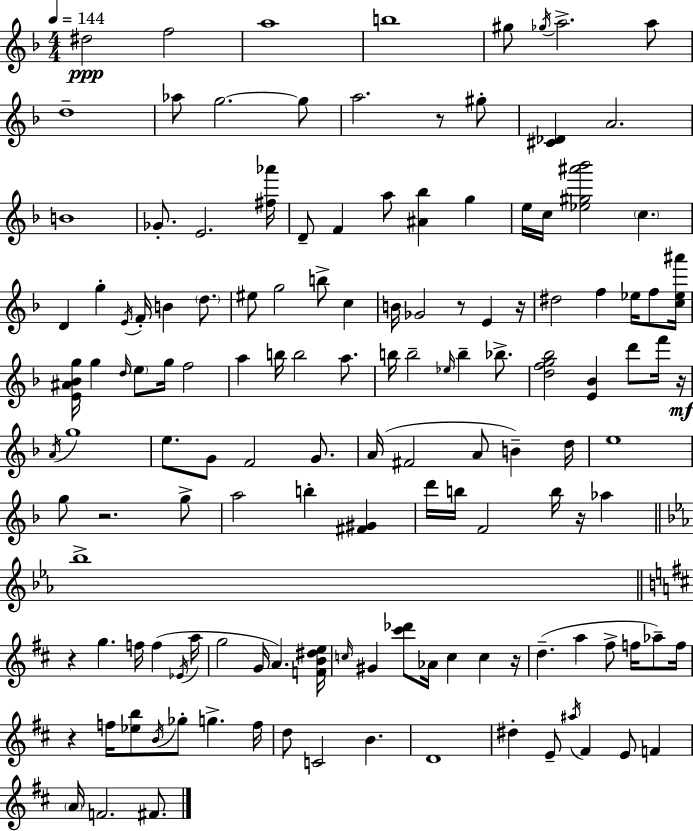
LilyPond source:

{
  \clef treble
  \numericTimeSignature
  \time 4/4
  \key d \minor
  \tempo 4 = 144
  dis''2\ppp f''2 | a''1 | b''1 | gis''8 \acciaccatura { ges''16 } a''2.-> a''8 | \break d''1-- | aes''8 g''2.~ g''8 | a''2. r8 gis''8-. | <cis' des'>4 a'2. | \break b'1 | ges'8.-. e'2. <fis'' aes'''>16 | d'8-- f'4 a''8 <ais' bes''>4 g''4 | e''16 c''16 <ees'' gis'' ais''' bes'''>2 \parenthesize c''4. | \break d'4 g''4-. \acciaccatura { e'16 } f'16-. b'4 \parenthesize d''8. | eis''8 g''2 b''8-> c''4 | b'16 ges'2 r8 e'4 r16 | dis''2 f''4 ees''16 f''8 <c'' ees'' ais'''>16 | \break <e' ais' bes' g''>16 g''4 \grace { d''16 } \parenthesize e''8 g''16 f''2 | a''4 b''16 b''2 a''8. | b''16 b''2-- \grace { ees''16 } b''4-- bes''8.-> | <d'' f'' g'' bes''>2 <e' bes'>4 d'''8 f'''16 r16\mf | \break \acciaccatura { a'16 } g''1 | e''8. g'8 f'2 g'8. | a'16( fis'2 a'8 b'4--) d''16 | e''1 | \break g''8 r2. g''8-> | a''2 b''4-. <fis' gis'>4 | d'''16 b''16 f'2 b''16 r16 aes''4 | \bar "||" \break \key ees \major bes''1-> | \bar "||" \break \key b \minor r4 g''4. f''16 f''4( \acciaccatura { ees'16 } a''16 | g''2 g'16 a'4.) <f' b' dis'' e''>16 | \grace { c''16 } gis'4 <cis''' des'''>8 aes'16 c''4 c''4 r16 | d''4.--( a''4 fis''8-> f''16 aes''8--) f''16 | \break r4 f''16 <ees'' b''>8 \acciaccatura { b'16 } ges''8-. g''4.-> f''16 | d''8 c'2 b'4. | d'1 | dis''4-. e'8-- \acciaccatura { ais''16 } fis'4 e'8 f'4 | \break \parenthesize a'16 f'2. fis'8. | \bar "|."
}